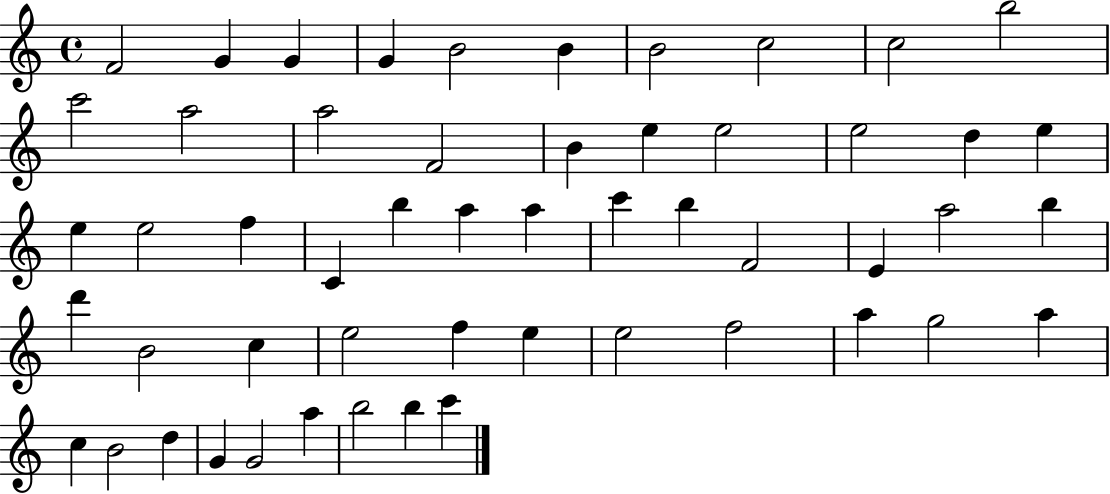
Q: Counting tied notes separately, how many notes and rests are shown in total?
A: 53